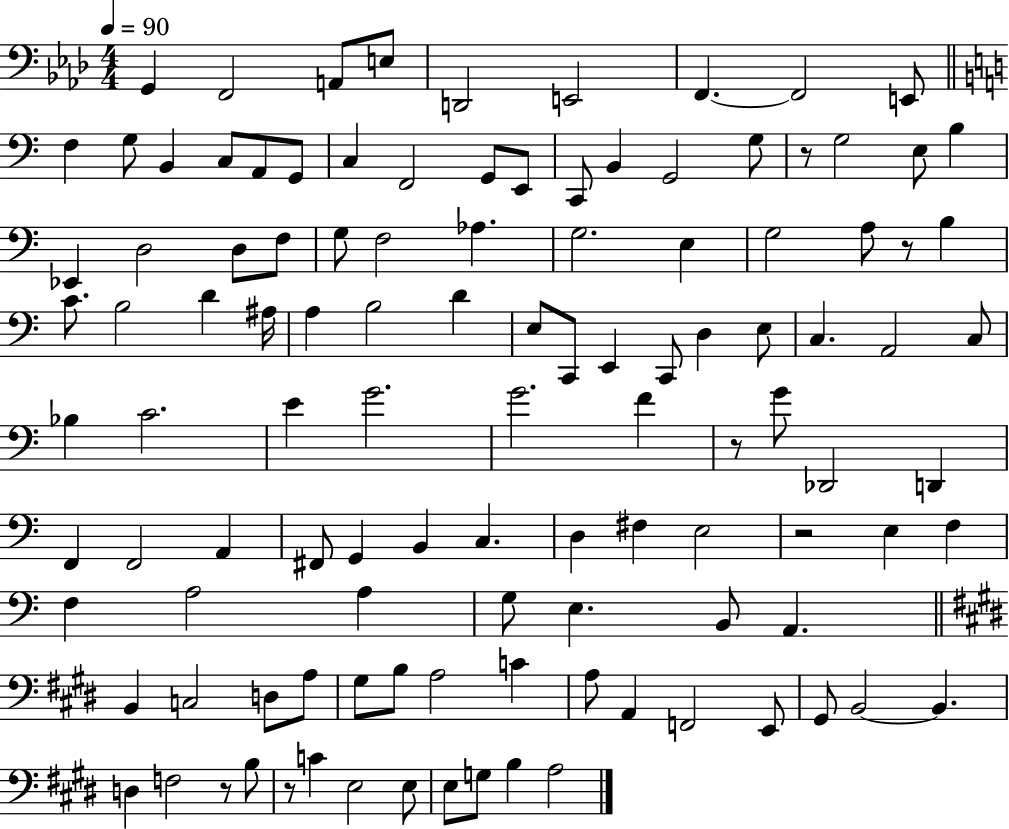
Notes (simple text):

G2/q F2/h A2/e E3/e D2/h E2/h F2/q. F2/h E2/e F3/q G3/e B2/q C3/e A2/e G2/e C3/q F2/h G2/e E2/e C2/e B2/q G2/h G3/e R/e G3/h E3/e B3/q Eb2/q D3/h D3/e F3/e G3/e F3/h Ab3/q. G3/h. E3/q G3/h A3/e R/e B3/q C4/e. B3/h D4/q A#3/s A3/q B3/h D4/q E3/e C2/e E2/q C2/e D3/q E3/e C3/q. A2/h C3/e Bb3/q C4/h. E4/q G4/h. G4/h. F4/q R/e G4/e Db2/h D2/q F2/q F2/h A2/q F#2/e G2/q B2/q C3/q. D3/q F#3/q E3/h R/h E3/q F3/q F3/q A3/h A3/q G3/e E3/q. B2/e A2/q. B2/q C3/h D3/e A3/e G#3/e B3/e A3/h C4/q A3/e A2/q F2/h E2/e G#2/e B2/h B2/q. D3/q F3/h R/e B3/e R/e C4/q E3/h E3/e E3/e G3/e B3/q A3/h